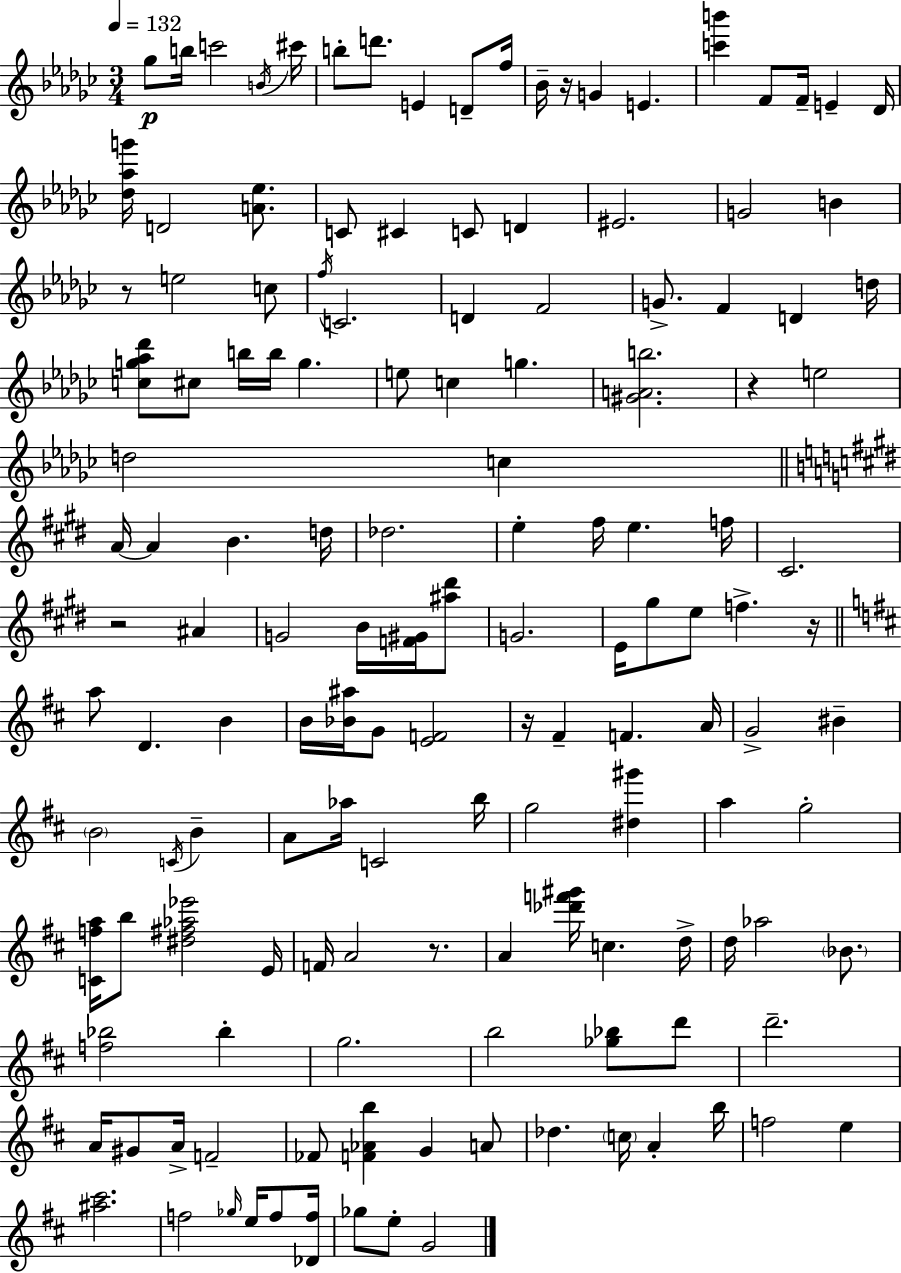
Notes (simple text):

Gb5/e B5/s C6/h {B4/s} C#6/s B5/e D6/e. E4/q D4/e F5/s Bb4/s R/s G4/q E4/q. [C6,B6]/q F4/e F4/s E4/q Db4/s [Db5,Ab5,G6]/s D4/h [A4,Eb5]/e. C4/e C#4/q C4/e D4/q E#4/h. G4/h B4/q R/e E5/h C5/e {F5/s} C4/h. D4/q F4/h G4/e. F4/q D4/q D5/s [C5,G5,Ab5,Db6]/e C#5/e B5/s B5/s G5/q. E5/e C5/q G5/q. [G#4,A4,B5]/h. R/q E5/h D5/h C5/q A4/s A4/q B4/q. D5/s Db5/h. E5/q F#5/s E5/q. F5/s C#4/h. R/h A#4/q G4/h B4/s [F4,G#4]/s [A#5,D#6]/e G4/h. E4/s G#5/e E5/e F5/q. R/s A5/e D4/q. B4/q B4/s [Bb4,A#5]/s G4/e [E4,F4]/h R/s F#4/q F4/q. A4/s G4/h B#4/q B4/h {C4/s} B4/q A4/e Ab5/s C4/h B5/s G5/h [D#5,G#6]/q A5/q G5/h [C4,F5,A5]/s B5/e [D#5,F#5,Ab5,Eb6]/h E4/s F4/s A4/h R/e. A4/q [Db6,F6,G#6]/s C5/q. D5/s D5/s Ab5/h Bb4/e. [F5,Bb5]/h Bb5/q G5/h. B5/h [Gb5,Bb5]/e D6/e D6/h. A4/s G#4/e A4/s F4/h Fb4/e [F4,Ab4,B5]/q G4/q A4/e Db5/q. C5/s A4/q B5/s F5/h E5/q [A#5,C#6]/h. F5/h {Gb5/s} E5/s F5/e [Db4,F5]/s Gb5/e E5/e G4/h